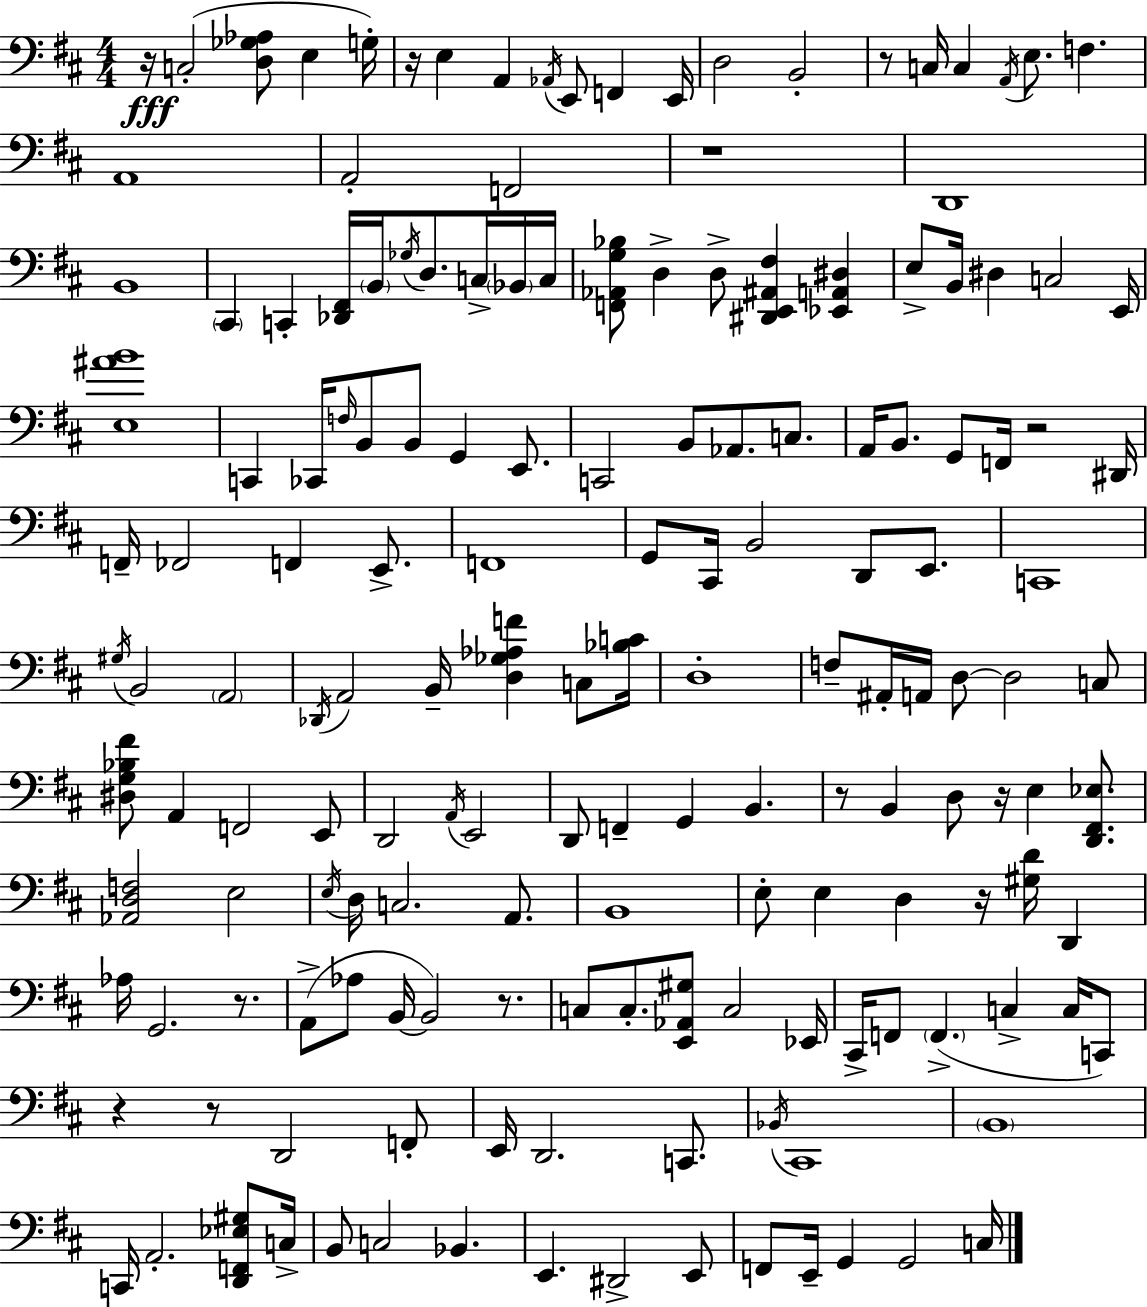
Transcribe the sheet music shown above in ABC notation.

X:1
T:
M:4/4
L:1/8
K:D clef=bass
!fff!z/2 (.=C,4 [D,_G,_A,] E,2 .=G,/2) | z/2 E,2 A,,2 {/_A,,/2} E,, =F,,2 E,,/2 | D,4 .B,,4 | z =C,/2 =C,2 {/A,,/2} E,3/2 =F,3 |
A,,8 | .A,,4 =F,,4 | z8 | D,,8 |
B,,8 | C,,2 .=C,,2 [_D,,F,,]/2 B,,/2 {/_G,/2} =D,3/2 !accent!=C,/2 _B,,/2 =C,/2 | [=F,,_A,,G,_B,] !accent!D,2 !accent!D, [^D,,E,,^A,,^F,]2 [_E,,=A,,^D,]2 | !accent!E, B,,/2 ^D,2 =C,4 E,,/2 |
[E,^AB]8 | =C,,2 _C,,/2 {=F,/2} B,, B,, G,,2 E,,3/2 | =C,,4 B,, _A,,3/2 =C,3/2 | A,,/2 B,,3/2 G,, =F,,/2 z4 ^D,,/2 |
!tenuto!=F,,/2 _F,,4 =F,,2 !accent!E,,3/2 | =F,,8 | G,, C,,/2 B,,4 D,, E,,3/2 | =C,,8 |
{/^G,/2} B,,4 A,,4 | {/_D,,/2} A,,4 !tenuto!B,,/2 [=D,_G,_A,=F]2 =C, [_B,=C]/2 | .D,8 | !tenuto!=F, .^A,,/2 =A,,/2 D,- D,4 =C, |
[^D,G,_B,F] A,,2 =F,,4 E,, | D,,4 {/A,,/2} E,,4 | D,, !tenuto!=F,,2 G,,2 B,,3 | z B,,2 D, z/2 E,2 [D,,F,,_E,]3/2 |
[_A,,D,=F,]4 E,4 | {/E,/2} D,/2 =C,6 A,,3/2 | B,,8 | .E, E,2 D,2 z/2 [^G,D]/2 D,,2 |
_A,/2 G,,6 z3/2 | (!accent!A,, _A, B,,/2- B,,4) z3/2 | =C, .=C,3/2 [E,,_A,,^G,] =C,4 _E,,/2 | !accent!C,,/2 =F,, (!accent!=F,,3 !accent!=C,2 =C,/2 =C,,) |
z2 z D,,4 .=F,, | E,,/2 D,,6 =C,,3/2 | {/_B,,/2} C,,8 | B,,8 |
=C,,/2 .A,,6 [D,,=F,,_E,^G,] !accent!=C,/2 | B,, =C,4 _B,,3 | E,,3 !accent!^D,,4 E,, | =F,, !tenuto!E,,/2 G,,2 G,,4 =C,/2 |]